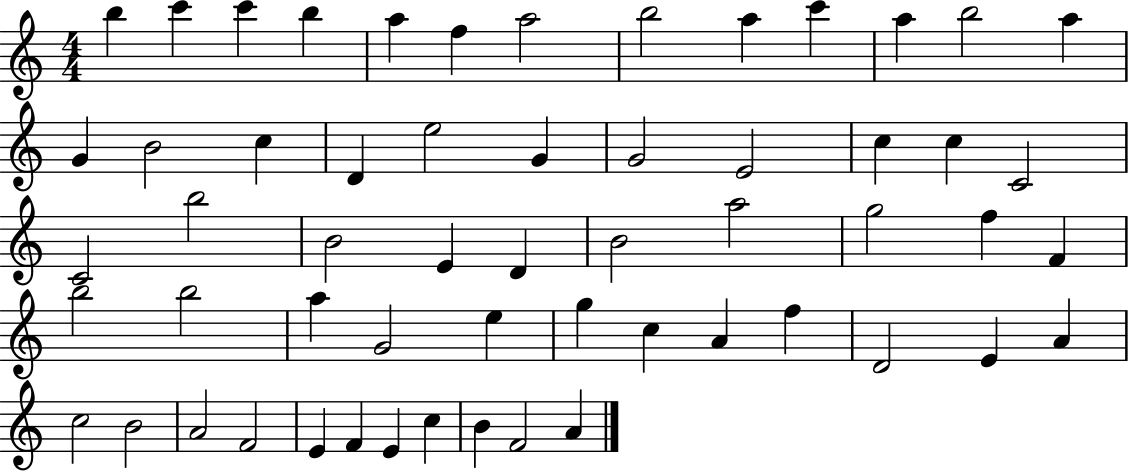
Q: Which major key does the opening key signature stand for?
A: C major